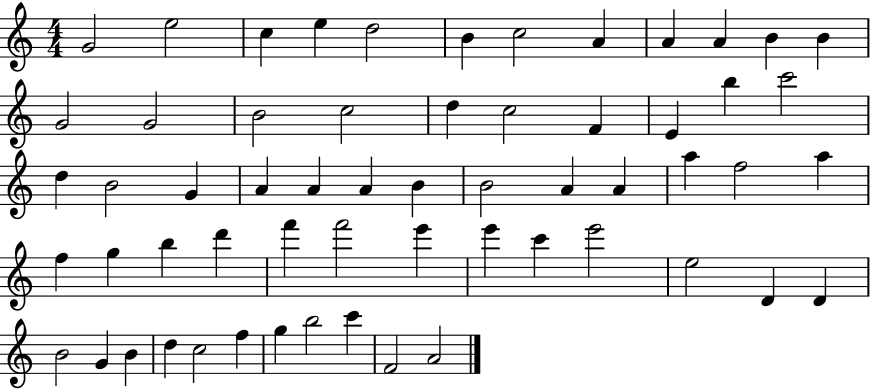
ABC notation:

X:1
T:
M:4/4
L:1/8
K:C
G4 e4 | c2 e2 d4 | B2 c4 A2 | A2 A2 B2 B2 |
G4 G4 | B4 c4 | d2 c4 F2 | E2 b2 c'4 |
d2 B4 G2 | A2 A2 A2 B2 | B4 A2 A2 | a2 f4 a2 |
f2 g2 b2 d'2 | f'2 f'4 e'2 | e'2 c'2 e'4 | e4 D2 D2 |
B4 G2 B2 | d2 c4 f2 | g2 b4 c'2 | F4 A4 |]